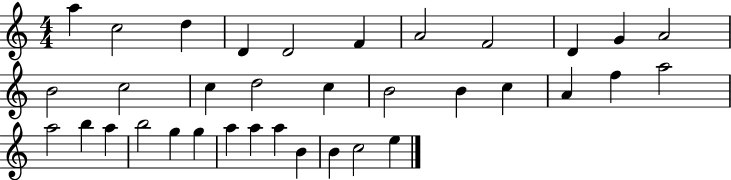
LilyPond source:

{
  \clef treble
  \numericTimeSignature
  \time 4/4
  \key c \major
  a''4 c''2 d''4 | d'4 d'2 f'4 | a'2 f'2 | d'4 g'4 a'2 | \break b'2 c''2 | c''4 d''2 c''4 | b'2 b'4 c''4 | a'4 f''4 a''2 | \break a''2 b''4 a''4 | b''2 g''4 g''4 | a''4 a''4 a''4 b'4 | b'4 c''2 e''4 | \break \bar "|."
}